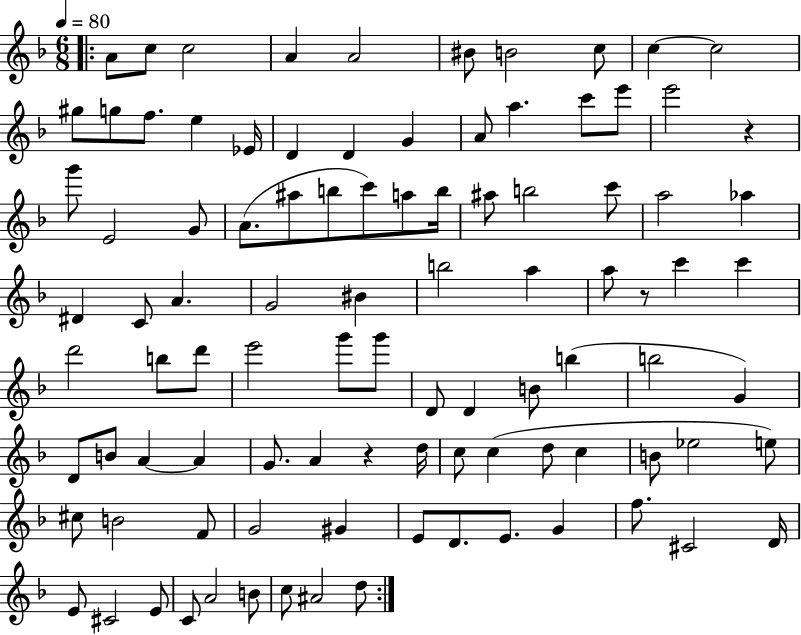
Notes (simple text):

A4/e C5/e C5/h A4/q A4/h B#4/e B4/h C5/e C5/q C5/h G#5/e G5/e F5/e. E5/q Eb4/s D4/q D4/q G4/q A4/e A5/q. C6/e E6/e E6/h R/q G6/e E4/h G4/e A4/e. A#5/e B5/e C6/e A5/e B5/s A#5/e B5/h C6/e A5/h Ab5/q D#4/q C4/e A4/q. G4/h B#4/q B5/h A5/q A5/e R/e C6/q C6/q D6/h B5/e D6/e E6/h G6/e G6/e D4/e D4/q B4/e B5/q B5/h G4/q D4/e B4/e A4/q A4/q G4/e. A4/q R/q D5/s C5/e C5/q D5/e C5/q B4/e Eb5/h E5/e C#5/e B4/h F4/e G4/h G#4/q E4/e D4/e. E4/e. G4/q F5/e. C#4/h D4/s E4/e C#4/h E4/e C4/e A4/h B4/e C5/e A#4/h D5/e